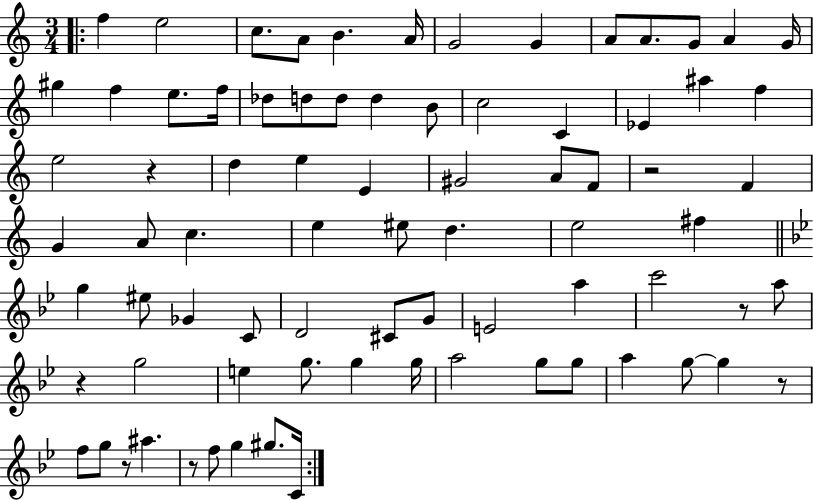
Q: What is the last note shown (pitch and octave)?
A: C4